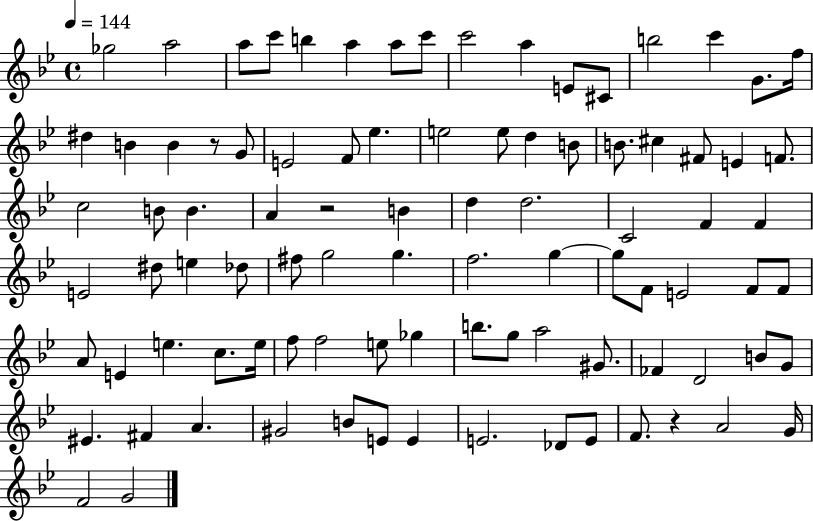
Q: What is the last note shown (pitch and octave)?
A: G4